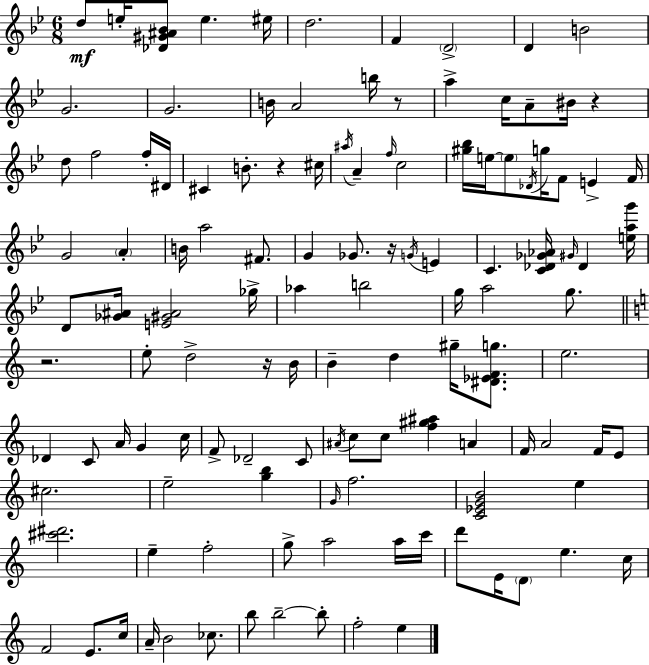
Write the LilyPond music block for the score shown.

{
  \clef treble
  \numericTimeSignature
  \time 6/8
  \key g \minor
  d''8\mf e''16-. <des' gis' ais' bes'>8 e''4. eis''16 | d''2. | f'4 \parenthesize d'2-> | d'4 b'2 | \break g'2. | g'2. | b'16 a'2 b''16 r8 | a''4-> c''16 a'8-- bis'16 r4 | \break d''8 f''2 f''16-. dis'16 | cis'4 b'8.-. r4 cis''16 | \acciaccatura { ais''16 } a'4-- \grace { f''16 } c''2 | <gis'' bes''>16 e''16~ \parenthesize e''8 \acciaccatura { des'16 } g''16 f'8 e'4-> f'16 | \break g'2 \parenthesize a'4-. | b'16 a''2 fis'8. | g'4 ges'8. r16 \acciaccatura { g'16 } e'4 | c'4. <c' des' ges' aes'>16 \grace { gis'16 } des'4 <e'' a'' g'''>16 | \break d'8 <ges' ais'>16 <e' gis' ais'>2 ges''16-> | aes''4 b''2 | g''16 a''2 g''8. | \bar "||" \break \key c \major r2. | e''8-. d''2-> r16 b'16 | b'4-- d''4 gis''16-- <dis' ees' f' g''>8. | e''2. | \break des'4 c'8 a'16 g'4 c''16 | f'8-> des'2-- c'8 | \acciaccatura { ais'16 } c''8 c''8 <f'' gis'' ais''>4 a'4 | f'16 a'2 f'16 e'8 | \break cis''2. | e''2-- <g'' b''>4 | \grace { g'16 } f''2. | <c' ees' g' b'>2 e''4 | \break <cis''' dis'''>2. | e''4-- f''2-. | g''8-> a''2 a''16 c'''16 | d'''8 e'16 \parenthesize d'8 e''4. c''16 | \break f'2 e'8. c''16 | a'16-- b'2 ces''8. | b''8 b''2--~ b''8-. | f''2-. e''4 | \break \bar "|."
}